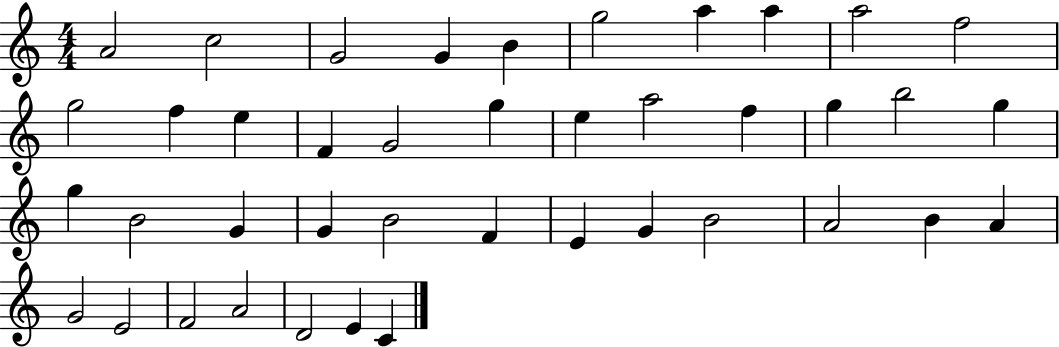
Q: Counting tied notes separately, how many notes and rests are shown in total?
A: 41